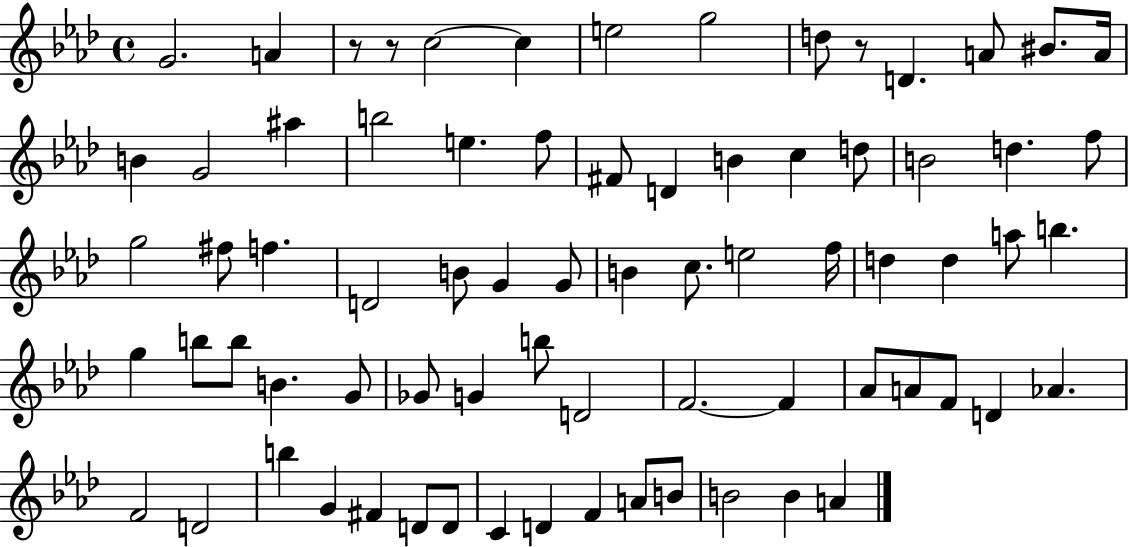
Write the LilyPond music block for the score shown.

{
  \clef treble
  \time 4/4
  \defaultTimeSignature
  \key aes \major
  g'2. a'4 | r8 r8 c''2~ c''4 | e''2 g''2 | d''8 r8 d'4. a'8 bis'8. a'16 | \break b'4 g'2 ais''4 | b''2 e''4. f''8 | fis'8 d'4 b'4 c''4 d''8 | b'2 d''4. f''8 | \break g''2 fis''8 f''4. | d'2 b'8 g'4 g'8 | b'4 c''8. e''2 f''16 | d''4 d''4 a''8 b''4. | \break g''4 b''8 b''8 b'4. g'8 | ges'8 g'4 b''8 d'2 | f'2.~ f'4 | aes'8 a'8 f'8 d'4 aes'4. | \break f'2 d'2 | b''4 g'4 fis'4 d'8 d'8 | c'4 d'4 f'4 a'8 b'8 | b'2 b'4 a'4 | \break \bar "|."
}